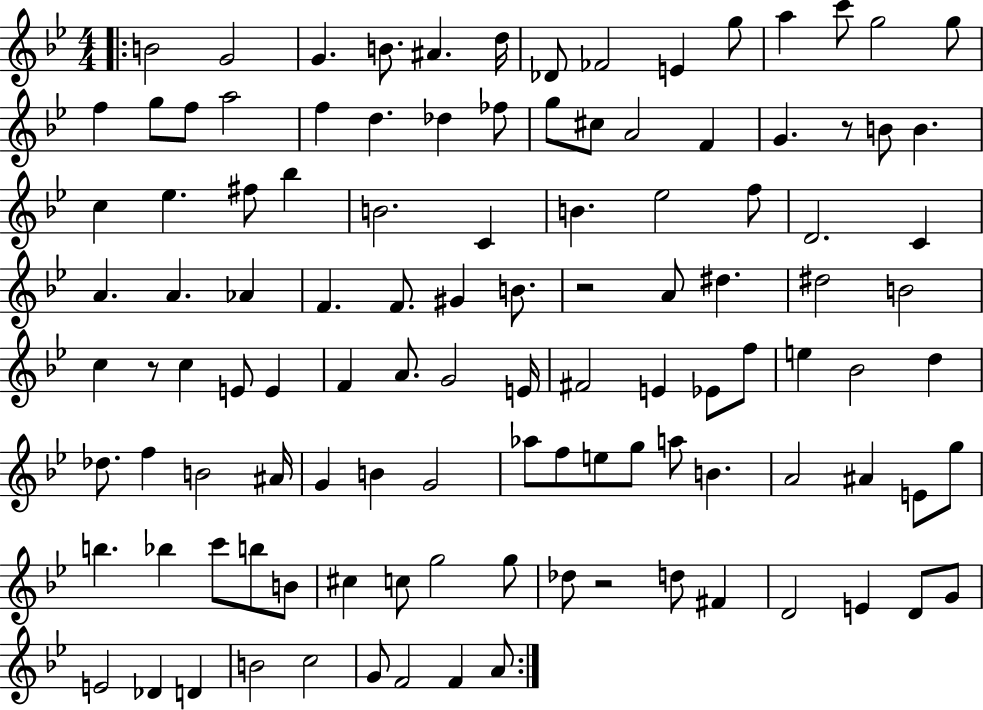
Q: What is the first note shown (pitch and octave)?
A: B4